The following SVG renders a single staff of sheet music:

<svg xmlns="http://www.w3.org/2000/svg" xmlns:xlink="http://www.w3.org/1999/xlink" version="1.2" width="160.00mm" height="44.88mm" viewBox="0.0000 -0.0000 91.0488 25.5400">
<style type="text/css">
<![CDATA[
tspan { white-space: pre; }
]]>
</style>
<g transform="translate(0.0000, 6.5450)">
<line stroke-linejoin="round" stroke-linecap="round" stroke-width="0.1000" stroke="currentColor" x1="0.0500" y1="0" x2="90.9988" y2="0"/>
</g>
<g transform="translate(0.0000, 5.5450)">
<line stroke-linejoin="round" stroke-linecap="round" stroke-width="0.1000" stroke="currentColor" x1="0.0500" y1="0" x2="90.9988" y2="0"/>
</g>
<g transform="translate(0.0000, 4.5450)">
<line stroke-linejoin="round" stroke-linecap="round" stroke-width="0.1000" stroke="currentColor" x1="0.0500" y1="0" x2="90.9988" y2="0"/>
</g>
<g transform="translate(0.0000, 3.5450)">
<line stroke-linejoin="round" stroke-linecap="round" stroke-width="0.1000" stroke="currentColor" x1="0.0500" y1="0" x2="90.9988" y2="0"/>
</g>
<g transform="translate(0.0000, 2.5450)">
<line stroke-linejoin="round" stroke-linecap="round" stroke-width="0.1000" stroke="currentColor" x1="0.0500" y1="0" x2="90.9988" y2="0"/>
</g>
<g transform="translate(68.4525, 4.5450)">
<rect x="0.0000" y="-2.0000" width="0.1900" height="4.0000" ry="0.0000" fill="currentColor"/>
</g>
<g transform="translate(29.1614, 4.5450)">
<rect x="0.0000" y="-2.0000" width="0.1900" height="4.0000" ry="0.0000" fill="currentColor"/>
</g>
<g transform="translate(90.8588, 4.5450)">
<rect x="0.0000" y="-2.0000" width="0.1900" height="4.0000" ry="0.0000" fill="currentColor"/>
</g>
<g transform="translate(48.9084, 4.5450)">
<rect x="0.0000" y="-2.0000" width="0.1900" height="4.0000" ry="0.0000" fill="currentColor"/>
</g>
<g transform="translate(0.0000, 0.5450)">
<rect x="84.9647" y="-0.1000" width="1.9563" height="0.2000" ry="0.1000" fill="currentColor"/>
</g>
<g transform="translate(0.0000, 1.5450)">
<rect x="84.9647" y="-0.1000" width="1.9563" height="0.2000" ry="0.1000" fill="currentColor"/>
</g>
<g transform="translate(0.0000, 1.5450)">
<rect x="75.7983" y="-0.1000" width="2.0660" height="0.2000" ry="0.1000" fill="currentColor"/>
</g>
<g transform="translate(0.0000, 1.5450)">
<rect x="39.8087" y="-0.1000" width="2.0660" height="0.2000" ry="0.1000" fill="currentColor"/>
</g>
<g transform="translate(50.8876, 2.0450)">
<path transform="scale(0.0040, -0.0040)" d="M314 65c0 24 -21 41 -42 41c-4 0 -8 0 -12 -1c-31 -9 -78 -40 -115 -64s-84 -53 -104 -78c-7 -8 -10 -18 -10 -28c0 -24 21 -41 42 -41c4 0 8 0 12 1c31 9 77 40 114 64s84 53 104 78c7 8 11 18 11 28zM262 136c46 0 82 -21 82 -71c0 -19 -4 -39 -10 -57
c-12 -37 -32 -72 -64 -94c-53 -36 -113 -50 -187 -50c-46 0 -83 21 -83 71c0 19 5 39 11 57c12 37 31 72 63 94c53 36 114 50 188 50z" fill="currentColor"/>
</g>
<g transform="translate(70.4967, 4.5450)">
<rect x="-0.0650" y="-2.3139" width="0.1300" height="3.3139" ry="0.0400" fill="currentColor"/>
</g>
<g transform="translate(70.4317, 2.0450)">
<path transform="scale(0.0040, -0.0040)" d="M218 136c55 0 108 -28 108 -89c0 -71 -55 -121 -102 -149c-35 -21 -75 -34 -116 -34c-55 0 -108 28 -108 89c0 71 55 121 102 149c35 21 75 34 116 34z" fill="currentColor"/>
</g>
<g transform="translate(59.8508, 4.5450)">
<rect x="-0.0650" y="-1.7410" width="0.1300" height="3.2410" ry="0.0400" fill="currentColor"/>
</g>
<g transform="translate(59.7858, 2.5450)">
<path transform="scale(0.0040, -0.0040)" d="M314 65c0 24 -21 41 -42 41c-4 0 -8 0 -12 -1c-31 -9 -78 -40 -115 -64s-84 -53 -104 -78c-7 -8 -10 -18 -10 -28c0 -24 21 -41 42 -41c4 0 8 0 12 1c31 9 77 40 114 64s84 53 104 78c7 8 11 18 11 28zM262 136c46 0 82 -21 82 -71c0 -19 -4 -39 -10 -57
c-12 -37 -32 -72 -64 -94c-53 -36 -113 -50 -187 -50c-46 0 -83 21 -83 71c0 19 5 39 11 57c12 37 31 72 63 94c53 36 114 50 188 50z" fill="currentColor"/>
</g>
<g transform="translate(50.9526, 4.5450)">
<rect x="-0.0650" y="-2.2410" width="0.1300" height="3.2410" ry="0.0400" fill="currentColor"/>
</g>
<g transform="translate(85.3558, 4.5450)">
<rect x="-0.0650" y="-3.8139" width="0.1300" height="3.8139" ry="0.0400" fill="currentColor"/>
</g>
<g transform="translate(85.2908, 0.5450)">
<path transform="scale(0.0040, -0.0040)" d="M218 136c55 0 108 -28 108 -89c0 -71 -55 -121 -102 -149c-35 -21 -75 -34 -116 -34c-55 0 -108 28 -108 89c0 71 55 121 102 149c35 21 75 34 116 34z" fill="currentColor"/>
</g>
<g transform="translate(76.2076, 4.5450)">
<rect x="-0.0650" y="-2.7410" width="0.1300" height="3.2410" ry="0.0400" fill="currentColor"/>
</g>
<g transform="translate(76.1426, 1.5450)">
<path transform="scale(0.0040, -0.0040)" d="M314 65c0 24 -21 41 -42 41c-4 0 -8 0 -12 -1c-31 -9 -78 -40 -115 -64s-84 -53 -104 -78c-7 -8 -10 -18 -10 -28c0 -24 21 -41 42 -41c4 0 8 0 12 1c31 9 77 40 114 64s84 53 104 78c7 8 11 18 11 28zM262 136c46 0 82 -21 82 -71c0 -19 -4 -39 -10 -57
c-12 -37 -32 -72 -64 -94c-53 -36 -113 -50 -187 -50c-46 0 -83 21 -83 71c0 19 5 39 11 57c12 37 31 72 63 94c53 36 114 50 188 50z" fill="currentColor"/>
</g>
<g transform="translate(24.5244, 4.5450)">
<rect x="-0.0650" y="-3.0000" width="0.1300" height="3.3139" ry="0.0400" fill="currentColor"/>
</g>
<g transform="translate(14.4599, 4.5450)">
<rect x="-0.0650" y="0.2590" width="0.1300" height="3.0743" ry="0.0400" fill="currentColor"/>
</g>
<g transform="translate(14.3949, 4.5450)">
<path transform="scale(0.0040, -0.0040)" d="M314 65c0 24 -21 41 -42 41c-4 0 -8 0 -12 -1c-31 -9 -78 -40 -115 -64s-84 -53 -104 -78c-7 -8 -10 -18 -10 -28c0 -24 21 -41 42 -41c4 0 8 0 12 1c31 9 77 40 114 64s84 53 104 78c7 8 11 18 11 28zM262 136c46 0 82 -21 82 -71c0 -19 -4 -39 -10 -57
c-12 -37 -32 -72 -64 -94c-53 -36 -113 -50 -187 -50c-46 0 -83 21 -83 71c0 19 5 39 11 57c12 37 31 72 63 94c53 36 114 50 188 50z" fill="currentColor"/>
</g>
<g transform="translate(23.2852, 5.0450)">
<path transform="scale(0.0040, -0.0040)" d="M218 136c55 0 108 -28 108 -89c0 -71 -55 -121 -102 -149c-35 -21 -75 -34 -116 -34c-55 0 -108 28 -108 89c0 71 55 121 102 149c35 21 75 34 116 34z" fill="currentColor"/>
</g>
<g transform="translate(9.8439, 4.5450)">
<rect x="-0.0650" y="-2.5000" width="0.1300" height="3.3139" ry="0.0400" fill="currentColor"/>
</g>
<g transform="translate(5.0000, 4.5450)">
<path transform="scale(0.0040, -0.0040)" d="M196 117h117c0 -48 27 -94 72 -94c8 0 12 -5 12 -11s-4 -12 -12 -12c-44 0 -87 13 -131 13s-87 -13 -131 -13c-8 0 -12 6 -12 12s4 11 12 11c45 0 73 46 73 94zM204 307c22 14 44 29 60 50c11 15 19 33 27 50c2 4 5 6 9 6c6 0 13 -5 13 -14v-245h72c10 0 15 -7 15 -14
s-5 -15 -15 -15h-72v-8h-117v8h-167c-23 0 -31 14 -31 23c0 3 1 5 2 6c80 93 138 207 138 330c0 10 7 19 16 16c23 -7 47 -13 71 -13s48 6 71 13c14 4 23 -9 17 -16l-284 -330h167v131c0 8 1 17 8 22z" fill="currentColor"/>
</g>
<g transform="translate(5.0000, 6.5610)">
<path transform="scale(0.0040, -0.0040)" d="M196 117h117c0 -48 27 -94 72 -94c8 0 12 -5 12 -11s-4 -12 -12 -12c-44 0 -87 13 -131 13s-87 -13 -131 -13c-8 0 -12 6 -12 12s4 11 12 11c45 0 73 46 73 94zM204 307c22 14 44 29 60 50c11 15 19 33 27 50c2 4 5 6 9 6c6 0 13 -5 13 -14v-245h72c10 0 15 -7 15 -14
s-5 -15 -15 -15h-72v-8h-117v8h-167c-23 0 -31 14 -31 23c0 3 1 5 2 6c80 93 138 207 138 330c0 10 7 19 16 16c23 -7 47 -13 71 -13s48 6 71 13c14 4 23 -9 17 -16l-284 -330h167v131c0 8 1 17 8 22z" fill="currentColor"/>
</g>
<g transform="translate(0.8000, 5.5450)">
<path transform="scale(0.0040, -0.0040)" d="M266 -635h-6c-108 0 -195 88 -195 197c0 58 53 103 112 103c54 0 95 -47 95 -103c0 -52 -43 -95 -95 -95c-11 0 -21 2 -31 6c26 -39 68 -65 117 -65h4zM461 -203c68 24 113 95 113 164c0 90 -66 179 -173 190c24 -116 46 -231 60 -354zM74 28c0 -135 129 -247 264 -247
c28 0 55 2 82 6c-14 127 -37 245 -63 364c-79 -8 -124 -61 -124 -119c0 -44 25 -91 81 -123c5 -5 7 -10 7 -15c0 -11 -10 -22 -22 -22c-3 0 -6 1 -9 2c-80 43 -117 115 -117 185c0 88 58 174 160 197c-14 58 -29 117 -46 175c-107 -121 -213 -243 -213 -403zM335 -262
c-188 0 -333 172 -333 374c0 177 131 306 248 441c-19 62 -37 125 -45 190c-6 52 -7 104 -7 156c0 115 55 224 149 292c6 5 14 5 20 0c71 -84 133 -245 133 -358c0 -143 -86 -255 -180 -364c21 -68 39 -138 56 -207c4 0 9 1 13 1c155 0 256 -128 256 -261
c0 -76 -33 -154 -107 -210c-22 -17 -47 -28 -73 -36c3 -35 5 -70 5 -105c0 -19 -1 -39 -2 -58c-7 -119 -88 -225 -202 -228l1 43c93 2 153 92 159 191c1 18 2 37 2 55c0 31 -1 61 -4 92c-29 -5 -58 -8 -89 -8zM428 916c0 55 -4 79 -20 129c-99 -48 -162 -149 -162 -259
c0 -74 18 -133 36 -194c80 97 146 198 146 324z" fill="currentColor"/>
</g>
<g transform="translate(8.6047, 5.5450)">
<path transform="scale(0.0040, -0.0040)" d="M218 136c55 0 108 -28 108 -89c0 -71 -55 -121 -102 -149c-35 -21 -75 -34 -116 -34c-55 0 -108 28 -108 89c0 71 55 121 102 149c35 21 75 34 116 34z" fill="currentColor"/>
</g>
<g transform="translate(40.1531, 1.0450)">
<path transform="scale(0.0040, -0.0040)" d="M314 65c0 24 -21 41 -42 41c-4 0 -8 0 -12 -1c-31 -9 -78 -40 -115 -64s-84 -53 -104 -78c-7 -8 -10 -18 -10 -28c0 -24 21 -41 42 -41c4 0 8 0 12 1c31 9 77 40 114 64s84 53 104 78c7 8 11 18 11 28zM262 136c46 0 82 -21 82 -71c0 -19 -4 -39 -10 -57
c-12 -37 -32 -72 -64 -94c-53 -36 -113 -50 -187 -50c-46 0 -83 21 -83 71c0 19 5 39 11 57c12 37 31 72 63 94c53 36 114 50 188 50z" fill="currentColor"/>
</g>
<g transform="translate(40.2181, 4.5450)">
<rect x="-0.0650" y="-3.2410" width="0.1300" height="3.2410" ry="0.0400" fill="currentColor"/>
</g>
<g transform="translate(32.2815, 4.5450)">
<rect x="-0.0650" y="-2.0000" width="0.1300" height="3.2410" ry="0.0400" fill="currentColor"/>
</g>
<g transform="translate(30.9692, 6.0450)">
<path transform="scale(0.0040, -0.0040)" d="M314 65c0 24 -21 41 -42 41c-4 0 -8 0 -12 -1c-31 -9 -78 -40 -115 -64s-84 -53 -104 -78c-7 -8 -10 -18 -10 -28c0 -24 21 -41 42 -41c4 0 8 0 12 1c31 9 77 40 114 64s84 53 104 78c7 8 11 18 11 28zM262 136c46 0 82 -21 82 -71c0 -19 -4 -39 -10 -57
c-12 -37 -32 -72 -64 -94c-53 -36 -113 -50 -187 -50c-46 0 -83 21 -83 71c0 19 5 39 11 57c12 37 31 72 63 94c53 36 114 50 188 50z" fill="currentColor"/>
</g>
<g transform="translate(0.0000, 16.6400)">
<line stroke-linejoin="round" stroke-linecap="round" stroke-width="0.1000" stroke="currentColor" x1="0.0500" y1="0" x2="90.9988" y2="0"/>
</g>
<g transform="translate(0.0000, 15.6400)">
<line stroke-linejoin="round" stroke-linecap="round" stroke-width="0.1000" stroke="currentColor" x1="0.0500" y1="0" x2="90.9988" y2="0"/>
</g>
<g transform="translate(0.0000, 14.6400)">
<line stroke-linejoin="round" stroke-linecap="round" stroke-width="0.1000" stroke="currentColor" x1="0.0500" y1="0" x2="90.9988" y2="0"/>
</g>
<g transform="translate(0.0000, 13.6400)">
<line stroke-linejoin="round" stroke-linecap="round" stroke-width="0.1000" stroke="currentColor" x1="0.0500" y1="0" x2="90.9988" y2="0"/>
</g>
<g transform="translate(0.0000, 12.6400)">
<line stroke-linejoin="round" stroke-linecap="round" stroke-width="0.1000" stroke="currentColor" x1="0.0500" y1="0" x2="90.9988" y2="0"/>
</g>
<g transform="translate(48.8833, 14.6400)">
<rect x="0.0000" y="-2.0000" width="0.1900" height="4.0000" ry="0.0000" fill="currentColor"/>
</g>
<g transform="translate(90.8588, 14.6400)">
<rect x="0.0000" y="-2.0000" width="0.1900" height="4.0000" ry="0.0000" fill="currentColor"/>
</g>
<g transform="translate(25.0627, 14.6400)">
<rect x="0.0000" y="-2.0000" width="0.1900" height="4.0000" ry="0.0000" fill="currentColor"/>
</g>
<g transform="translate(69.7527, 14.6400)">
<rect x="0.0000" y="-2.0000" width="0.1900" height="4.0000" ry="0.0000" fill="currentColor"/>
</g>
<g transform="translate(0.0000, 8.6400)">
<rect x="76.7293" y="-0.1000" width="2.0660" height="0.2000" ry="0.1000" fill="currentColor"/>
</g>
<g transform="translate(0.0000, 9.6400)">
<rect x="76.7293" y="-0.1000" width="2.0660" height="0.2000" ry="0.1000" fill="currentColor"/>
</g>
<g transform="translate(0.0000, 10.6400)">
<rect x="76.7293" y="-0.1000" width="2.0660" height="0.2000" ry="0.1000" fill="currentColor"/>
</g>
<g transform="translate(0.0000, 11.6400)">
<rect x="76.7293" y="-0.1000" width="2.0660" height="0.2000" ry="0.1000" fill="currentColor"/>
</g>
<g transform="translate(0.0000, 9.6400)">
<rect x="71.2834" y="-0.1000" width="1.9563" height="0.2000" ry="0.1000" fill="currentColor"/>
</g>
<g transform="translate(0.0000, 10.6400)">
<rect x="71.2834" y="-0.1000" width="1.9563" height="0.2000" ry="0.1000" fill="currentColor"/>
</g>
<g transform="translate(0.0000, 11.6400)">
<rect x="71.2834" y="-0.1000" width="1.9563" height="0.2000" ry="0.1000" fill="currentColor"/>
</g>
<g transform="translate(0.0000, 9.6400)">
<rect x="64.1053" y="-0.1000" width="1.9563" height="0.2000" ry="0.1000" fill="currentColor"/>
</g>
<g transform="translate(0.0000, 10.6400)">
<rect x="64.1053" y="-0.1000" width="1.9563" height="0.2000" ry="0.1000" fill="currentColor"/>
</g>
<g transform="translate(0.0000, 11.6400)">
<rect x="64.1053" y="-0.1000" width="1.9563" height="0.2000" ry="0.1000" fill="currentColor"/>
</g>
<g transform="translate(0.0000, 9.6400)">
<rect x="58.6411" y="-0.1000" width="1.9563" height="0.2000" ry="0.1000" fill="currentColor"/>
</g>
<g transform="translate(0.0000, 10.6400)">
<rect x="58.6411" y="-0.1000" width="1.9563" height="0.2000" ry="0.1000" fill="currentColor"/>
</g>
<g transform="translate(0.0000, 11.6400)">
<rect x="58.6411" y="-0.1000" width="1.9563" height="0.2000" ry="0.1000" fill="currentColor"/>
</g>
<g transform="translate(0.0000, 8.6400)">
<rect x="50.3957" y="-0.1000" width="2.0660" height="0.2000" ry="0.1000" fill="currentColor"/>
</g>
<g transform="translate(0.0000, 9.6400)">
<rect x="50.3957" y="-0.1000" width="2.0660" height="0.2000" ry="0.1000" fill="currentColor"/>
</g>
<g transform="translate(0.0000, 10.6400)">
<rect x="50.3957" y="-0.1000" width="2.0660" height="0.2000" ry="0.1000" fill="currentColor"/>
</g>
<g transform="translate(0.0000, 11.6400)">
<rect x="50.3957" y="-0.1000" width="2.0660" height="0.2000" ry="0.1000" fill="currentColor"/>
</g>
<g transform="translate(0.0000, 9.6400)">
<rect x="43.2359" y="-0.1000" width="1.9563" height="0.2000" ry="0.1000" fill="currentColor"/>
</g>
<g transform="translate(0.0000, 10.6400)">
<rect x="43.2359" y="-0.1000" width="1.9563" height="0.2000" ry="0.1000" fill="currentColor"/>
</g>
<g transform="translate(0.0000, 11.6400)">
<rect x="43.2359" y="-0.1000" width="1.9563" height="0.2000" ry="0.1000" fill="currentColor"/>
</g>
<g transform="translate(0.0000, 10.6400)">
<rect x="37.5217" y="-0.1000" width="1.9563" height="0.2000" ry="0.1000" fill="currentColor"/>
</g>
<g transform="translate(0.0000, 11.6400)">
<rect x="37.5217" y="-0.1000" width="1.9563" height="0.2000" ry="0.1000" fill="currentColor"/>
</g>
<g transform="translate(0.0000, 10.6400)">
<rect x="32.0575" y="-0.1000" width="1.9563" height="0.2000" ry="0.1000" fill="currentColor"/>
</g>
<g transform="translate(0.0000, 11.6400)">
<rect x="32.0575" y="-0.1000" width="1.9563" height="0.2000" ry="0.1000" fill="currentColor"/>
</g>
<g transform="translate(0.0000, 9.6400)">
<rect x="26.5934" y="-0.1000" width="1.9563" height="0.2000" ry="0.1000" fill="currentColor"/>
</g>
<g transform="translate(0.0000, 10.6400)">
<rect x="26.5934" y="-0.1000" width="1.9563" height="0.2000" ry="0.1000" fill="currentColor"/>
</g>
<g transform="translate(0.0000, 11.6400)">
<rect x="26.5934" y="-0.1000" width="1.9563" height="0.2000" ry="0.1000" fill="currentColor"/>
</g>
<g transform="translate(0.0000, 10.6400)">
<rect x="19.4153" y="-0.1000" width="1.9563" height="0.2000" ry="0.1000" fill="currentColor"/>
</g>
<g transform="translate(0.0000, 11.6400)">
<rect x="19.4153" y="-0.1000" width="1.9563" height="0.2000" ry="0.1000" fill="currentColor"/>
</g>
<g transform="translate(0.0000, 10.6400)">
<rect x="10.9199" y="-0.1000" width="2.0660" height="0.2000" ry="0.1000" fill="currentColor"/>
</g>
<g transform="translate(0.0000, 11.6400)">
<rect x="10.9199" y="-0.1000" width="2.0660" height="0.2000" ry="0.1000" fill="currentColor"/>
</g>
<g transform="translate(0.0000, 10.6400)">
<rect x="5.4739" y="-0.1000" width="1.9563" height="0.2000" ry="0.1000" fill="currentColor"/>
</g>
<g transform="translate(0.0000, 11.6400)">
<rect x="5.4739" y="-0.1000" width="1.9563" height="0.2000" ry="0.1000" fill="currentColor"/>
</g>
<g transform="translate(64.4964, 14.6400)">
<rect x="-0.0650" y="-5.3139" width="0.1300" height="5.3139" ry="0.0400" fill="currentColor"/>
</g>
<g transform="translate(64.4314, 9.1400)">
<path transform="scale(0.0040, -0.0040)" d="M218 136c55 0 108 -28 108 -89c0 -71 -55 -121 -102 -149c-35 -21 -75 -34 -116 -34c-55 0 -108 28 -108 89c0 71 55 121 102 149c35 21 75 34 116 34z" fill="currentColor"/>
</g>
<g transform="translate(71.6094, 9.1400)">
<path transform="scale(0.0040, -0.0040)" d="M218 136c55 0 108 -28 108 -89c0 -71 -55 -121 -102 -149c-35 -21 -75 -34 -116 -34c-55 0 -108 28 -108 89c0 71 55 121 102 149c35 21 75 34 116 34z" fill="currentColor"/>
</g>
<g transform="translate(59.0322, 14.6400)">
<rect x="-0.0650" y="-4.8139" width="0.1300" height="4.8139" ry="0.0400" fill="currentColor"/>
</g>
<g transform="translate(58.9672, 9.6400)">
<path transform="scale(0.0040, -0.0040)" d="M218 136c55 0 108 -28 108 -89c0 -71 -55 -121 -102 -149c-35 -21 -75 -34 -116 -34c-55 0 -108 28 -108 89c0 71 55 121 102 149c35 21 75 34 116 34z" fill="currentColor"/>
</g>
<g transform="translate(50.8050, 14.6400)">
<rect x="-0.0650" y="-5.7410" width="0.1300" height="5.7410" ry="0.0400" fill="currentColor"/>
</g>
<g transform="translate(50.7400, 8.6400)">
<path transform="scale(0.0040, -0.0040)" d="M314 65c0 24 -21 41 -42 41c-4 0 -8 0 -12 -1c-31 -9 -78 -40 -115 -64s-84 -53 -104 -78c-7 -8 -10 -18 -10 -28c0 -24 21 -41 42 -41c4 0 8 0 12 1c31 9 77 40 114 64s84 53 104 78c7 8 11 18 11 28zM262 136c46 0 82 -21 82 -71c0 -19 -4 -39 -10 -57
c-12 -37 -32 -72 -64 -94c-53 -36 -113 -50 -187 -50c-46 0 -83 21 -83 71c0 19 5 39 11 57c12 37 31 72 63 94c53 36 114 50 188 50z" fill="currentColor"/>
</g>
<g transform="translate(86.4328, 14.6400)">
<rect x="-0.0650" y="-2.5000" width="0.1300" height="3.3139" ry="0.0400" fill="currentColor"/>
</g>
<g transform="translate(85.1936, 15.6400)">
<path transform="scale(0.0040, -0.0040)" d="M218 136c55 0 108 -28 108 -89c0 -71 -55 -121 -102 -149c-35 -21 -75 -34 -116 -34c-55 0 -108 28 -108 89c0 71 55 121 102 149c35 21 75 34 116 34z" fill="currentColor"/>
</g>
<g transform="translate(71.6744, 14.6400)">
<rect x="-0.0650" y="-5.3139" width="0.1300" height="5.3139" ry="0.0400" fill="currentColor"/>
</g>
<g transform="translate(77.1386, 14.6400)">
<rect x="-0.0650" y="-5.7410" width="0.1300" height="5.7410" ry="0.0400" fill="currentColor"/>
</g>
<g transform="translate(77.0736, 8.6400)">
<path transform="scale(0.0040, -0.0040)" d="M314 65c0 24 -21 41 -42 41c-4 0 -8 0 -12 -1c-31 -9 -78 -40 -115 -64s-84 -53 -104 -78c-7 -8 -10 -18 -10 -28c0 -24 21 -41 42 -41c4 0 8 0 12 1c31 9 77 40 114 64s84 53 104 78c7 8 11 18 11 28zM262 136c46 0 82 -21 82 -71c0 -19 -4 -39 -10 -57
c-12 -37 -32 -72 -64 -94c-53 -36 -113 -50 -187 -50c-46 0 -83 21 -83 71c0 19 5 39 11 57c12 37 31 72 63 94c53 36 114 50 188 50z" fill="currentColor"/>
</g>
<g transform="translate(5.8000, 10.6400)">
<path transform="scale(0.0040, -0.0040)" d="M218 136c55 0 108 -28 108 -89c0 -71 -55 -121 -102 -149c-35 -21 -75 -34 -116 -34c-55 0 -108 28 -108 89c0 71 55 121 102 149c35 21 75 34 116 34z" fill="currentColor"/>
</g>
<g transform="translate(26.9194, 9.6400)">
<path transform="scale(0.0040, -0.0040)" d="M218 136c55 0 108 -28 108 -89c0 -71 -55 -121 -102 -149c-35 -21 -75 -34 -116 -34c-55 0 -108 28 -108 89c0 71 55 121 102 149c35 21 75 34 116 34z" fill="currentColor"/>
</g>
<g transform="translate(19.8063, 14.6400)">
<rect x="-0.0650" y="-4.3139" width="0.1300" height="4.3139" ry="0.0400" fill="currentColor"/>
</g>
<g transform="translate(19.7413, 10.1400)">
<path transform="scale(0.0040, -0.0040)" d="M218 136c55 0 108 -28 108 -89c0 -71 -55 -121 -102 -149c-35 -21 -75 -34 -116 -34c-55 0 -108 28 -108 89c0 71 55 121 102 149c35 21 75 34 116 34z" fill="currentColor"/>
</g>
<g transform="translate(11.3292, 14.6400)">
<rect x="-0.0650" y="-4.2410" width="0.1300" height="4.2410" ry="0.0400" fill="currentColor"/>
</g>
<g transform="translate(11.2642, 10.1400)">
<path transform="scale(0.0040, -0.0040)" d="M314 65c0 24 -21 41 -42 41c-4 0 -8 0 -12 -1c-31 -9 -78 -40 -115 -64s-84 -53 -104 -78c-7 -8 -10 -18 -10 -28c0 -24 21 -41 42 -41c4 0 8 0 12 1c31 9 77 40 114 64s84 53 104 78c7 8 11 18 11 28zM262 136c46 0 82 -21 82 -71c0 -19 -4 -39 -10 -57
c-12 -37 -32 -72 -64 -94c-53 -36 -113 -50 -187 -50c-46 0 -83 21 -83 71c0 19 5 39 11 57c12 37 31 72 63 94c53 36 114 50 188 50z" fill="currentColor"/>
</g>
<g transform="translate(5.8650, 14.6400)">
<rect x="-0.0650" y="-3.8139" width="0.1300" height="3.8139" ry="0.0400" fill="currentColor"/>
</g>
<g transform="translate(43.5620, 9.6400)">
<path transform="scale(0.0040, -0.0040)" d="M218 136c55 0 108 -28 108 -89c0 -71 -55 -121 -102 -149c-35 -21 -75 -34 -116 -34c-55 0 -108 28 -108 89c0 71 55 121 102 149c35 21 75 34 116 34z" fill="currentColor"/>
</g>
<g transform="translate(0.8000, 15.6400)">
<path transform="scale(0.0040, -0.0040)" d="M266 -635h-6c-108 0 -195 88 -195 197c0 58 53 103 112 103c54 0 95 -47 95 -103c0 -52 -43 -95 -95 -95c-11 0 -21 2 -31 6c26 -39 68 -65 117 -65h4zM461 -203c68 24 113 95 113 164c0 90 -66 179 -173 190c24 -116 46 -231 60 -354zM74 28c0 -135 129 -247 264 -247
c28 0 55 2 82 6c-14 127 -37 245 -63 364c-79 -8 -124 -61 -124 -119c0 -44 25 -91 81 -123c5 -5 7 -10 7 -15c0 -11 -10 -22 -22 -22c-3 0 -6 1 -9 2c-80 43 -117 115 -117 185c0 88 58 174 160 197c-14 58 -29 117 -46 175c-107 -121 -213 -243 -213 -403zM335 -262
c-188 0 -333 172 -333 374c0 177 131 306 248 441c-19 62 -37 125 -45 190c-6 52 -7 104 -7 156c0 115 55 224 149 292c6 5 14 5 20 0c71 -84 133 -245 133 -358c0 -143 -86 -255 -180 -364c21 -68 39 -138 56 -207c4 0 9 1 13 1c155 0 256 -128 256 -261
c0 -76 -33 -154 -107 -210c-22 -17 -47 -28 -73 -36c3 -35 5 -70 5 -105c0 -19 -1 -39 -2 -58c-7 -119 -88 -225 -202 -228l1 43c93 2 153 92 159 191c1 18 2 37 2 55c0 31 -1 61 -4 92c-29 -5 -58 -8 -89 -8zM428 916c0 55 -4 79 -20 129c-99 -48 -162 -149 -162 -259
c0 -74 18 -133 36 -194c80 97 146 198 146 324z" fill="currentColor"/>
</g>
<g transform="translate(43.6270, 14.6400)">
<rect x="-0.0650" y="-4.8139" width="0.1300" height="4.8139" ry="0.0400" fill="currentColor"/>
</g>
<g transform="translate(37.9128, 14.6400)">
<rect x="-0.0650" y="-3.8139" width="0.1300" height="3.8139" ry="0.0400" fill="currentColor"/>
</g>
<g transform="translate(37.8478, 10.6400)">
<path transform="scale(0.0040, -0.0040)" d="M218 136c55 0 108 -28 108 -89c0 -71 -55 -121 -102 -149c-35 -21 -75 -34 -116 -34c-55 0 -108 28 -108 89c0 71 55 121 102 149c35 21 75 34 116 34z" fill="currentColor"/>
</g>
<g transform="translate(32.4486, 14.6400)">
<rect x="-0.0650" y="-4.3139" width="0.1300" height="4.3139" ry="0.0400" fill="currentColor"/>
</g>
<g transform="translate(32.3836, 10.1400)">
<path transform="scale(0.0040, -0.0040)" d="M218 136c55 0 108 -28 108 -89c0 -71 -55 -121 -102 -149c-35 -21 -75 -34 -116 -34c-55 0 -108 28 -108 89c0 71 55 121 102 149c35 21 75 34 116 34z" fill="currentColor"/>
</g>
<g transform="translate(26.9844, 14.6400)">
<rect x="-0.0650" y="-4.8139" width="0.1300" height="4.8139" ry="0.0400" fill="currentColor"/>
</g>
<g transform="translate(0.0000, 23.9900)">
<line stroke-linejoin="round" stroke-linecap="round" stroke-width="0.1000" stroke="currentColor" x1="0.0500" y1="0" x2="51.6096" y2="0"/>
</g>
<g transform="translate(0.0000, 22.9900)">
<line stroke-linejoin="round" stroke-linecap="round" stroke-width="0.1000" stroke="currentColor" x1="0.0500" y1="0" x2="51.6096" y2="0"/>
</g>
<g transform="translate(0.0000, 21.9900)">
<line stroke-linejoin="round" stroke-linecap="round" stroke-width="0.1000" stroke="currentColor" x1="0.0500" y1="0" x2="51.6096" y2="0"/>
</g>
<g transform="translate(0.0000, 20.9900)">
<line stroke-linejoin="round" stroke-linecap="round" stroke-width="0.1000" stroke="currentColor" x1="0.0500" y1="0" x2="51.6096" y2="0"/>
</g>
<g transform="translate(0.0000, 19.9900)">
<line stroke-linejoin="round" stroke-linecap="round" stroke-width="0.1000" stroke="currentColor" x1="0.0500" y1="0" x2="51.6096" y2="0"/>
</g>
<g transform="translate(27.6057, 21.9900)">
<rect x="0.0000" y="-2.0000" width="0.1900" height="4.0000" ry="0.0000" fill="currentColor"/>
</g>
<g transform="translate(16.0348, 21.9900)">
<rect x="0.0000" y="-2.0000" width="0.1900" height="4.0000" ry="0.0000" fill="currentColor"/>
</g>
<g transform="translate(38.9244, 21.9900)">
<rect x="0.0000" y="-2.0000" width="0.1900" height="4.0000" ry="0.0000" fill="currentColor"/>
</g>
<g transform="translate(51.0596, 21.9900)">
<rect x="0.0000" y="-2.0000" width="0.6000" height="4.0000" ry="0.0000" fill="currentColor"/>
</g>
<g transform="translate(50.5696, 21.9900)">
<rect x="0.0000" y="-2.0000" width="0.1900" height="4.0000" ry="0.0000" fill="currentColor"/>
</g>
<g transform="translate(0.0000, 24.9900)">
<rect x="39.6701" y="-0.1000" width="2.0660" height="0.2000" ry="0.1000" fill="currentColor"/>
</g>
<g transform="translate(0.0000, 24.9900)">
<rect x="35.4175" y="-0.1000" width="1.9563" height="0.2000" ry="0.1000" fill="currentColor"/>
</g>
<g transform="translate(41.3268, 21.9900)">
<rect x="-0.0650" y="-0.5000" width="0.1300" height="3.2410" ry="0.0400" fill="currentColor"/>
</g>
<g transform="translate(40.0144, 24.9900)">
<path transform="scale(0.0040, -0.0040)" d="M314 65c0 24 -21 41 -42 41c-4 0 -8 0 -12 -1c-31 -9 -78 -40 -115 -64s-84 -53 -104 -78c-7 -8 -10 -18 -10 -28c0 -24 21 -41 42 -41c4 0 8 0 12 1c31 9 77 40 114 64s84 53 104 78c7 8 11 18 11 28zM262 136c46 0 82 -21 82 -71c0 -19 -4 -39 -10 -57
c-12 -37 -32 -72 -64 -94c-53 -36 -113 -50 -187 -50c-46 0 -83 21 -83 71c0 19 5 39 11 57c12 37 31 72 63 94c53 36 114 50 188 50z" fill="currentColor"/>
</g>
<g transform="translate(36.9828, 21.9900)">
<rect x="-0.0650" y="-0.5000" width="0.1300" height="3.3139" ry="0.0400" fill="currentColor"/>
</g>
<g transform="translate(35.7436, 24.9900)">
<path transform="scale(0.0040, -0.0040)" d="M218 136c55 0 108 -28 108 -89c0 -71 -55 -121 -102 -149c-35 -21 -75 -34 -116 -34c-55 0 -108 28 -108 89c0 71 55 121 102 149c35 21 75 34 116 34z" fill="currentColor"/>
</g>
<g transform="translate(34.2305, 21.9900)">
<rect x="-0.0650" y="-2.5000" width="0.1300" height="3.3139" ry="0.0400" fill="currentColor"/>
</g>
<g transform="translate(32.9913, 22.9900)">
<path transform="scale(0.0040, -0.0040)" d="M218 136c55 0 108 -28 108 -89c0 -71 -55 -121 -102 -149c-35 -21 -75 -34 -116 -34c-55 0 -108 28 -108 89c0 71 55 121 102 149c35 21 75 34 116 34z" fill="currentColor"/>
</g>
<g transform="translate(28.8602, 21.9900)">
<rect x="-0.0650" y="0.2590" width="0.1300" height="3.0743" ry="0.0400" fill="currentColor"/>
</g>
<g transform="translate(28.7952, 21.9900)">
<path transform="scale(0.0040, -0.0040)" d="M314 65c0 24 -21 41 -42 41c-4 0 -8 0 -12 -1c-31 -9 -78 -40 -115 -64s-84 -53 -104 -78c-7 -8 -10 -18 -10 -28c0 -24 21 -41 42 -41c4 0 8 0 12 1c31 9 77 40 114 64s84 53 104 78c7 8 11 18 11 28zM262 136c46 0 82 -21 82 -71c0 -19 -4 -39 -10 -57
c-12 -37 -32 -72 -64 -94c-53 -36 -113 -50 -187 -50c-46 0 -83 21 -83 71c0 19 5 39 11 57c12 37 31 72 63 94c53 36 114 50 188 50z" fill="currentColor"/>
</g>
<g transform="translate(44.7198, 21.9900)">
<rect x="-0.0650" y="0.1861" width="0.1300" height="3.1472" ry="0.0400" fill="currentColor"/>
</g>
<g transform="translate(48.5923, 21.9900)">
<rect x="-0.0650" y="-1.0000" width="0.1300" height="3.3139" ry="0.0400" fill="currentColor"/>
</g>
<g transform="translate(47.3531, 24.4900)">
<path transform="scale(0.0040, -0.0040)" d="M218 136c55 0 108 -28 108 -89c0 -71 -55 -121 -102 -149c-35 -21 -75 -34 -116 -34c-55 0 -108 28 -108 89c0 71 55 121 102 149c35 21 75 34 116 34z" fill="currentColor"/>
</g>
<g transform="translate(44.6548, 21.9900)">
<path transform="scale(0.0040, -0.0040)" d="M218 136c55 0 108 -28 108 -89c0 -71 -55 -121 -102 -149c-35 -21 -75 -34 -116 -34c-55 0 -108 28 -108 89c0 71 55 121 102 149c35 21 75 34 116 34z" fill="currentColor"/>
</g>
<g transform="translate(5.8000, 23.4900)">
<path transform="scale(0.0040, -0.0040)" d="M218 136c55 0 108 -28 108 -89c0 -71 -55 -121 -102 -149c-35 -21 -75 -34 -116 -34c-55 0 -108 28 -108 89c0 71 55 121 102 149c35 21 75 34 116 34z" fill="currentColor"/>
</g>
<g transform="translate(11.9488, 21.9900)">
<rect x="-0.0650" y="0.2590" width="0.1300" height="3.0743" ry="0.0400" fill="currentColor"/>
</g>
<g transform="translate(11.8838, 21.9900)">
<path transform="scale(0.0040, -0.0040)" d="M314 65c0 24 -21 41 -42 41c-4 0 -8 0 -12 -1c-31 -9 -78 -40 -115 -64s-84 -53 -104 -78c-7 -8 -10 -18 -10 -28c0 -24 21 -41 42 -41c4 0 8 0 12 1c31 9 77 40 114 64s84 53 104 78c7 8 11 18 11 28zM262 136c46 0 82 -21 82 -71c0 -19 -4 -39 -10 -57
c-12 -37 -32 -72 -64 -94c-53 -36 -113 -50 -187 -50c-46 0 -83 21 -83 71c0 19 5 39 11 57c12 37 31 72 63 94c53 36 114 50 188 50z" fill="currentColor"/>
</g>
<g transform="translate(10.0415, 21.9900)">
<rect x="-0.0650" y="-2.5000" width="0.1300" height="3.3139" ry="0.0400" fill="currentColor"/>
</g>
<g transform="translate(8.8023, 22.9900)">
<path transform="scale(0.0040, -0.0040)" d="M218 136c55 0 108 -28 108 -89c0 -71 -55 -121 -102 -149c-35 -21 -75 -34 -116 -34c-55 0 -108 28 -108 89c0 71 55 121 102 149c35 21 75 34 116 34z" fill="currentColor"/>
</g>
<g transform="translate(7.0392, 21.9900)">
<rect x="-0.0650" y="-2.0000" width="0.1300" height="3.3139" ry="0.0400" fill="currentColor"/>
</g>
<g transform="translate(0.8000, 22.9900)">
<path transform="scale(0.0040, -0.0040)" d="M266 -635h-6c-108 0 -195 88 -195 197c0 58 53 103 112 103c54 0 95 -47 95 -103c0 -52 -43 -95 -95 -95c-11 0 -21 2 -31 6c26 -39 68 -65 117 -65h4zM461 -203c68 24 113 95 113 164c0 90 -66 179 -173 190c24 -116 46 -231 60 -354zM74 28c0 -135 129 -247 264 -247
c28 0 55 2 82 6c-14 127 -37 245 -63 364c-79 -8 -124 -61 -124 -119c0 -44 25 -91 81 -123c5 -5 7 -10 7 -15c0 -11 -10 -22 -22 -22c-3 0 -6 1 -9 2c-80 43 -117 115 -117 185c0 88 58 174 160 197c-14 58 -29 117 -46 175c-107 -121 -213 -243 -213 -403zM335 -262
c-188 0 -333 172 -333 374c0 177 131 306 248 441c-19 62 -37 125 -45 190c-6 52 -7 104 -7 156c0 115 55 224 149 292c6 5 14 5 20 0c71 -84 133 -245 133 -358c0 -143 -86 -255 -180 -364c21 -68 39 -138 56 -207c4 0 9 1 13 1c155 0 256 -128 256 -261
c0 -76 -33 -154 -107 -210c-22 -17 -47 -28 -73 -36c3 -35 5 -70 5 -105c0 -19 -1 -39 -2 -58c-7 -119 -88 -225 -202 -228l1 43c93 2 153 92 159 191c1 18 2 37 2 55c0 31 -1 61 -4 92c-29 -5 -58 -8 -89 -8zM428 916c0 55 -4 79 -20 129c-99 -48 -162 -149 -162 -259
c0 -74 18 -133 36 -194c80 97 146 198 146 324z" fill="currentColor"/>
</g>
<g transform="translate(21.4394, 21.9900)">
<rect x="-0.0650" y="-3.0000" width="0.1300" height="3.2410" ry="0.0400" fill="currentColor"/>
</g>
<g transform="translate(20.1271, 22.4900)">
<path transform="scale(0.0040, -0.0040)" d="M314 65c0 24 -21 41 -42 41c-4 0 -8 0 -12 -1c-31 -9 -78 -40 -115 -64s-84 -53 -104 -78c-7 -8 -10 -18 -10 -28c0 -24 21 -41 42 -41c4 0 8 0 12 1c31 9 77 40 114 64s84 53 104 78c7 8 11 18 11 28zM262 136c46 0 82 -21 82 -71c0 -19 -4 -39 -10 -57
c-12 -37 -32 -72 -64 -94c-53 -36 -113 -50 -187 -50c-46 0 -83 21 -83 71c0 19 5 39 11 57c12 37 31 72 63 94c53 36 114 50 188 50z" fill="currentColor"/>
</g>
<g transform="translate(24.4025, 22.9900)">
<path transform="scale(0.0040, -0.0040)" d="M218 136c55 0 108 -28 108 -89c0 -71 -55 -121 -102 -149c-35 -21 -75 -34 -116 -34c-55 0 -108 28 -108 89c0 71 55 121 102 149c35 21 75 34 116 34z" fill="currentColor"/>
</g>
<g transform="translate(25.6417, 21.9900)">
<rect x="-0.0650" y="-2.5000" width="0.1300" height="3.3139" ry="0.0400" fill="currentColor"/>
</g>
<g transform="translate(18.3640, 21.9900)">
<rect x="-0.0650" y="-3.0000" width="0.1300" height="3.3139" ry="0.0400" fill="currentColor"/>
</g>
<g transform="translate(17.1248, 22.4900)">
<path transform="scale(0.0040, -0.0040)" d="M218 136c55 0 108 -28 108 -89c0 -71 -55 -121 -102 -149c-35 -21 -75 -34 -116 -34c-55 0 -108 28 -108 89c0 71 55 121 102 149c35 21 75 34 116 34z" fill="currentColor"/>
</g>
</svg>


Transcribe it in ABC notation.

X:1
T:
M:4/4
L:1/8
K:C
G2 B4 A2 | F4 b4 | g4 f4 | g2 a4 c'2 |
c'2 d'4 d'2 | e'2 d'2 c'2 e'2 | g'4 e'2 f'2 | f'2 g'4 G2 |
F2 G2 B4 | A2 A4 G2 | B4 G2 C2 | C4 B2 D2 |]